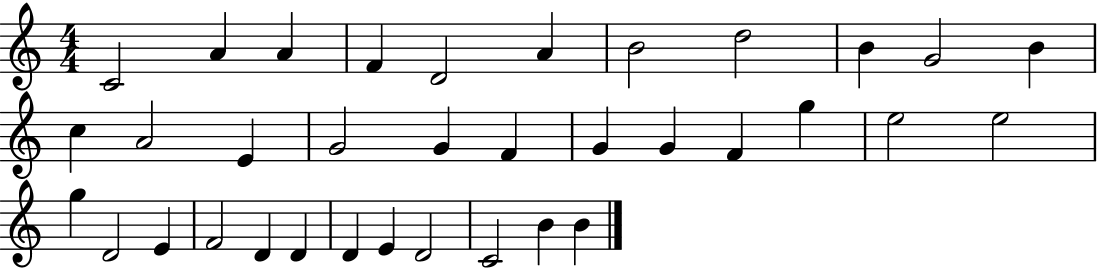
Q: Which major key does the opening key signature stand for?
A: C major